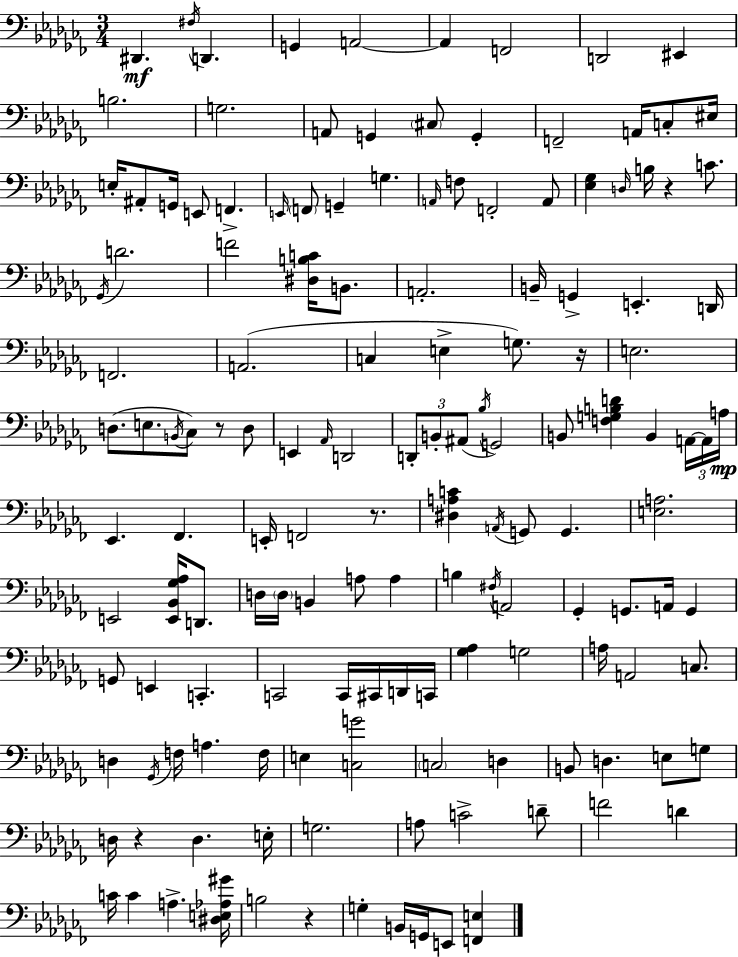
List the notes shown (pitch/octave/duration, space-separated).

D#2/q. {F#3/s} D2/q. G2/q A2/h A2/q F2/h D2/h E#2/q B3/h. G3/h. A2/e G2/q C#3/e G2/q F2/h A2/s C3/e E#3/s E3/s A#2/e G2/s E2/e F2/q. {E2/s} F2/e G2/q G3/q. {A2/s} F3/e F2/h A2/e [Eb3,Gb3]/q {D3/s} B3/s R/q C4/e. {Gb2/s} D4/h. F4/h [D#3,B3,C4]/s B2/e. A2/h. B2/s G2/q E2/q. D2/s F2/h. A2/h. C3/q E3/q G3/e. R/s E3/h. D3/e. E3/e. {B2/s} Cb3/e R/e D3/e E2/q {Ab2/s} D2/h 3(D2/e B2/e A#2/e) {Bb3/s} G2/h B2/e [F3,G3,B3,D4]/q B2/q 3(A2/s A2/s A3/s) Eb2/q. Fb2/q. E2/s F2/h R/e. [D#3,A3,C4]/q {A2/s} G2/e G2/q. [E3,A3]/h. E2/h [E2,Bb2,Gb3,Ab3]/s D2/e. D3/s D3/s B2/q A3/e A3/q B3/q {F#3/s} A2/h Gb2/q G2/e. A2/s G2/q G2/e E2/q C2/q. C2/h C2/s C#2/s D2/s C2/s [Gb3,Ab3]/q G3/h A3/s A2/h C3/e. D3/q {Gb2/s} F3/s A3/q. F3/s E3/q [C3,G4]/h C3/h D3/q B2/e D3/q. E3/e G3/e D3/s R/q D3/q. E3/s G3/h. A3/e C4/h D4/e F4/h D4/q C4/s C4/q A3/q. [D#3,E3,Ab3,G#4]/s B3/h R/q G3/q B2/s G2/s E2/e [F2,E3]/q